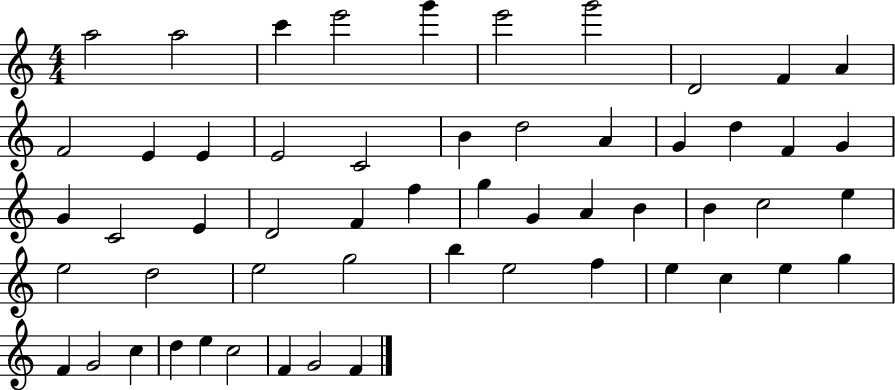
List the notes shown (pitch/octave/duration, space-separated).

A5/h A5/h C6/q E6/h G6/q E6/h G6/h D4/h F4/q A4/q F4/h E4/q E4/q E4/h C4/h B4/q D5/h A4/q G4/q D5/q F4/q G4/q G4/q C4/h E4/q D4/h F4/q F5/q G5/q G4/q A4/q B4/q B4/q C5/h E5/q E5/h D5/h E5/h G5/h B5/q E5/h F5/q E5/q C5/q E5/q G5/q F4/q G4/h C5/q D5/q E5/q C5/h F4/q G4/h F4/q